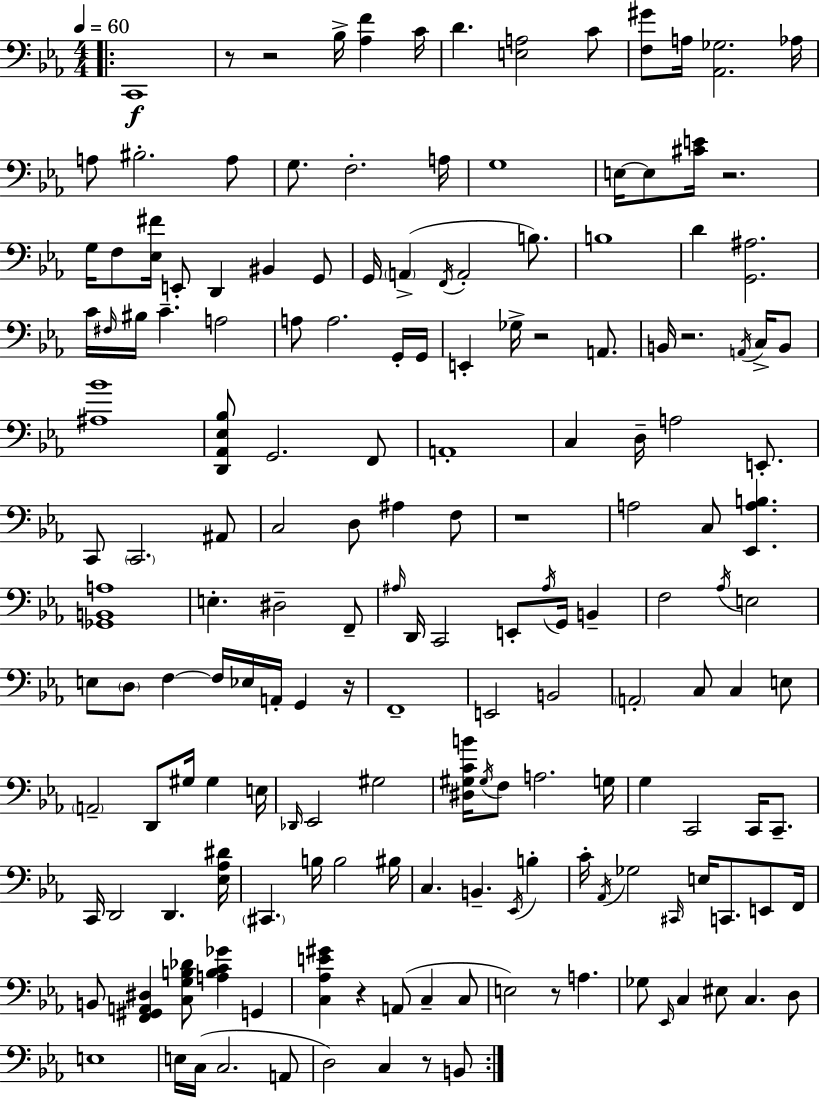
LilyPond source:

{
  \clef bass
  \numericTimeSignature
  \time 4/4
  \key ees \major
  \tempo 4 = 60
  \repeat volta 2 { \bar ".|:" c,1\f | r8 r2 bes16-> <aes f'>4 c'16 | d'4. <e a>2 c'8 | <f gis'>8 a16 <aes, ges>2. aes16 | \break a8 bis2.-. a8 | g8. f2.-. a16 | g1 | e16~ e8 <cis' e'>16 r2. | \break g16 f8 <ees fis'>16 e,8-. d,4 bis,4 g,8 | g,16 \parenthesize a,4->( \acciaccatura { f,16 } a,2-. b8.) | b1 | d'4 <g, ais>2. | \break c'16 \grace { fis16 } bis16 c'4.-- a2 | a8 a2. g,16-. g,16 | e,4-. ges16-> r2 a,8. | b,16 r2. \acciaccatura { a,16 } c16-> b,8 | \break <ais bes'>1 | <d, aes, ees bes>8 g,2. f,8 | a,1-. | c4 d16-- a2 e,8.-. | \break c,8 \parenthesize c,2. ais,8 | c2 d8 ais4 f8 | r1 | a2 c8 <ees, a b>4. | \break <ges, b, a>1 | e4.-. dis2-- f,8-- | \grace { ais16 } d,16 c,2 e,8-. \acciaccatura { ais16 } g,16 b,4-- | f2 \acciaccatura { aes16 } e2 | \break e8 \parenthesize d8 f4~ f16 ees16 a,16-. g,4 r16 | f,1-- | e,2 b,2 | \parenthesize a,2-. c8 c4 e8 | \break \parenthesize a,2-- d,8 gis16 gis4 e16 | \grace { des,16 } ees,2 gis2 | <dis gis c' b'>16 \acciaccatura { gis16 } f8 a2. g16 | g4 c,2 c,16 c,8.-- | \break c,16 d,2 d,4. <ees aes dis'>16 | \parenthesize cis,4. b16 b2 bis16 | c4. b,4.-- \acciaccatura { ees,16 } b4-. | c'16-. \acciaccatura { aes,16 } ges2 \grace { cis,16 } e16 c,8. e,8 f,16 | \break b,8 <f, gis, a, dis>4 <c g b des'>8 <a b c' ges'>4 g,4 | <c aes e' gis'>4 r4 a,8( c4-- c8 | e2) r8 a4. | ges8 \grace { ees,16 } c4 eis8 c4. d8 | \break e1 | e16 c16( c2. a,8 | d2) c4 r8 b,8 | }
}